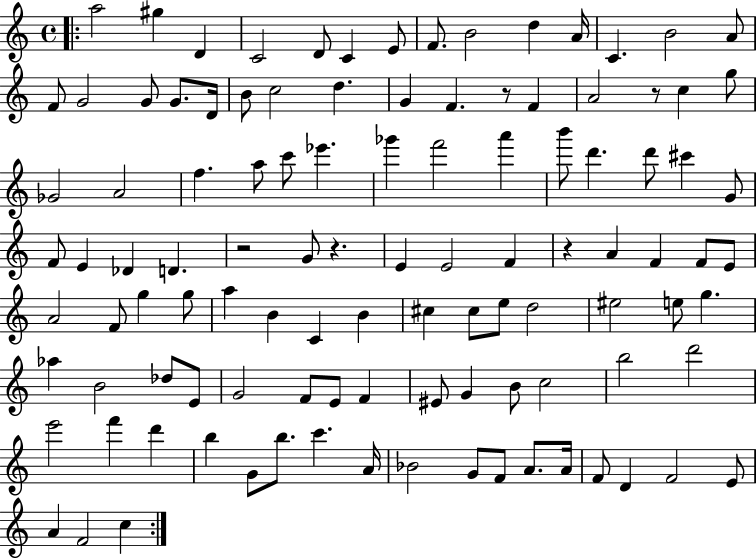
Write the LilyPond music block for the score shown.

{
  \clef treble
  \time 4/4
  \defaultTimeSignature
  \key c \major
  \repeat volta 2 { \bar ".|:" a''2 gis''4 d'4 | c'2 d'8 c'4 e'8 | f'8. b'2 d''4 a'16 | c'4. b'2 a'8 | \break f'8 g'2 g'8 g'8. d'16 | b'8 c''2 d''4. | g'4 f'4. r8 f'4 | a'2 r8 c''4 g''8 | \break ges'2 a'2 | f''4. a''8 c'''8 ees'''4. | ges'''4 f'''2 a'''4 | b'''8 d'''4. d'''8 cis'''4 g'8 | \break f'8 e'4 des'4 d'4. | r2 g'8 r4. | e'4 e'2 f'4 | r4 a'4 f'4 f'8 e'8 | \break a'2 f'8 g''4 g''8 | a''4 b'4 c'4 b'4 | cis''4 cis''8 e''8 d''2 | eis''2 e''8 g''4. | \break aes''4 b'2 des''8 e'8 | g'2 f'8 e'8 f'4 | eis'8 g'4 b'8 c''2 | b''2 d'''2 | \break e'''2 f'''4 d'''4 | b''4 g'8 b''8. c'''4. a'16 | bes'2 g'8 f'8 a'8. a'16 | f'8 d'4 f'2 e'8 | \break a'4 f'2 c''4 | }
}